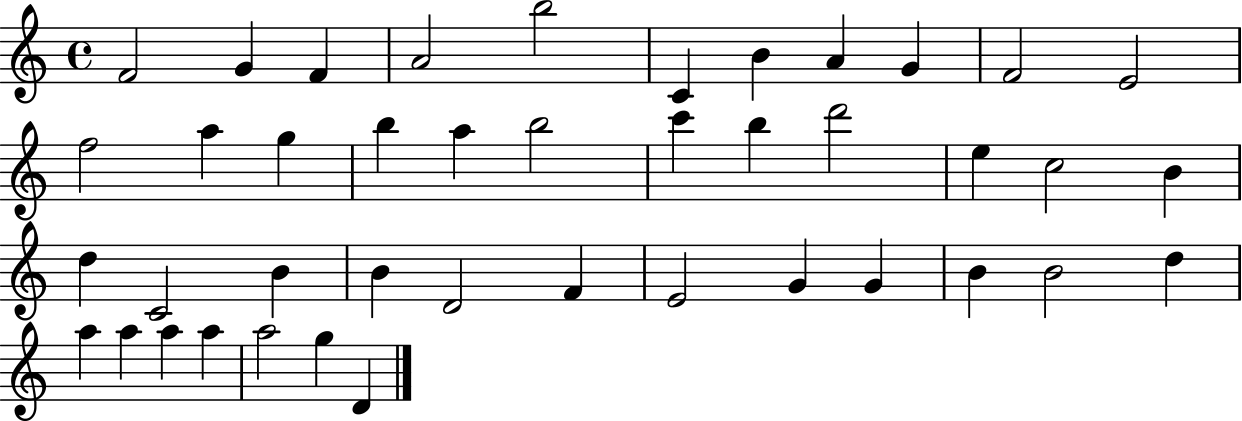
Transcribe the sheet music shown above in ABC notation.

X:1
T:
M:C
L:1/8
K:C
F4 G2 F2 | A4 b4 | C2 B2 A2 G2 | F4 E4 |
f4 a2 g2 | b2 a2 b4 | c'2 b2 d'4 | e2 c4 B2 |
d2 C4 B2 | B2 D4 F2 | E4 G2 G2 | B2 B4 d2 |
a2 a2 a2 a2 | a4 g2 D2 |]